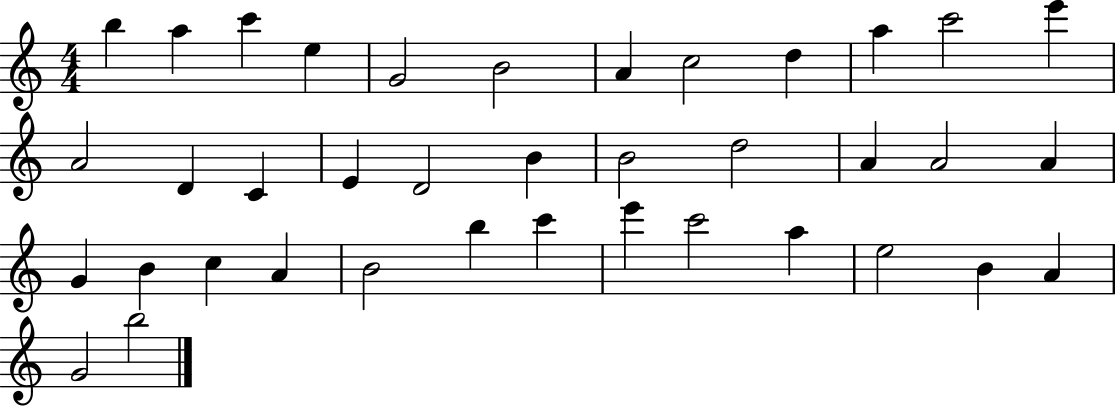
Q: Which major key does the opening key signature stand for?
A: C major